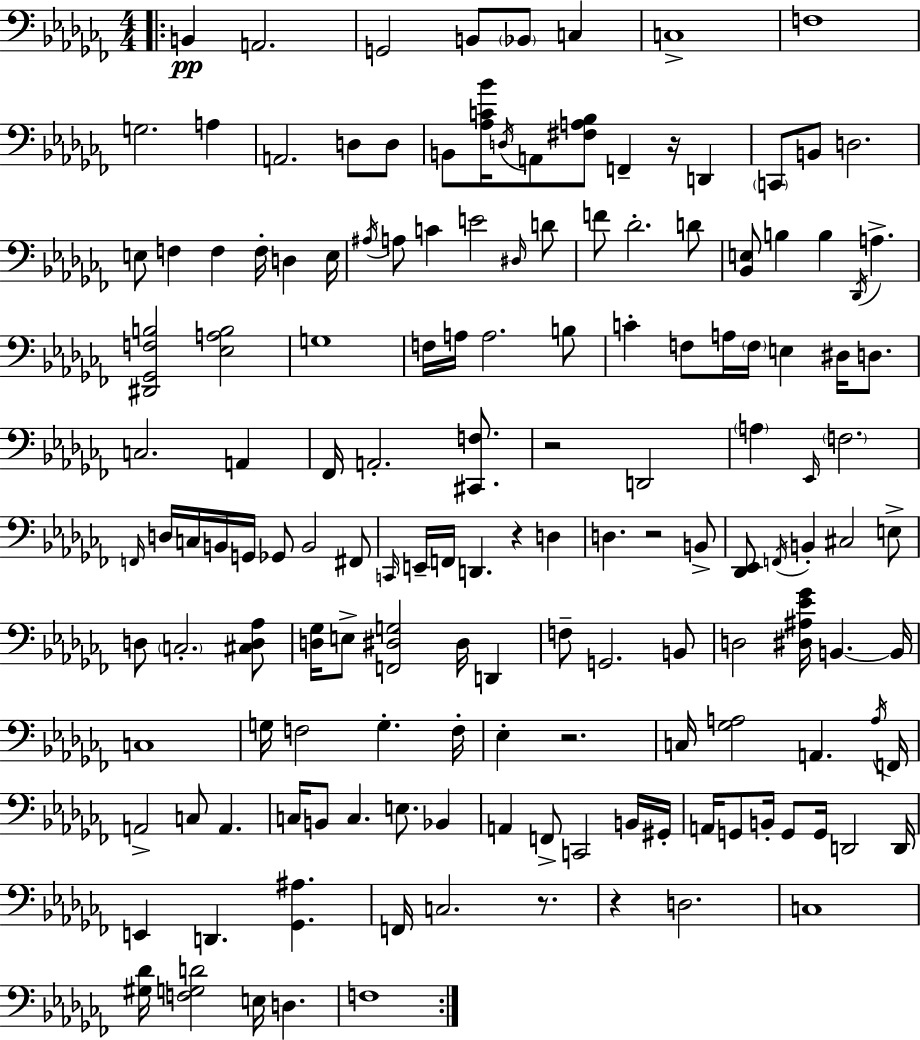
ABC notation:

X:1
T:
M:4/4
L:1/8
K:Abm clef=bass
|: !pp!=B,,2 =A,,6 | =G,,4 =B,, _B,, =C,2 | !accent!=C,8 | =F,8 |
=G,6 =A,2 | =A,,6 =D, =D, | =B,, [A,=C_B]/2 {/=D,/2} =A,, [^F,=A,_B,] !tenuto!=F,,2 z/2 =D,,2 | =C,, =B,, =D,6 |
=E, =F,2 =F,2 .=F,/2 =D,2 =E,/2 | {/^A,/2} =A, =C2 =E4 {^D,/2} =D | =F .D6 =D | [B,,=E,] =B,2 =B,2 {/D,,/2} !accent!=A,3 |
[^D,,G,,=F,=B,]4 [E,=A,=B,]4 | =G,8 | =F,/2 =A,/2 =A,6 =B, | .=C2 =F, =A,/2 =F,/2 =E,2 ^D,/2 =D,3/2 |
=C,6 =A,,2 | F,,/2 .=A,,6 [^C,,=F,]3/2 | z4 =D,,4 | =A,2 {E,,/2} =F,6 |
{=F,,/2} =D,/2 =C,/2 =B,,/2 =G,,/2 _G,, =B,,4 ^F,, | {=C,,/2} !tenuto!=E,,/2 =F,,/2 =D,,3 z2 =D,2 | =D,3 z4 !accent!=B,, | [D,,E,,] {/=F,,/2} .=B,,2 ^C,4 !accent!=E, |
=D, .=C,6 [^C,=D,A,] | [=D,G,]/2 !accent!=E, [=F,,^D,=G,]4 ^D,/2 =D,,2 | !tenuto!=F, =G,,6 =B,, | =D,4 [^D,^A,EG]/2 =B,,3- =B,,/2 |
=C,8 | =G,/2 =F,4 .=G,3 .=F,/2 | .E,2 z6 | =C,/2 [G,=A,]4 =A,,3 {/=A,/2} =F,,/2 |
!accent!=A,,4 =C, =A,,3 | =C,/2 =B,, =C,3 =E,3/2 _B,,2 | =A,,2 !accent!=F,, =C,,4 =B,,/2 .^G,,/2 | =A,,/2 =G,, .=B,,/2 =G,, =G,,/2 =D,,4 =D,,/2 |
=E,,2 =D,,3 [G,,^A,]3 | =F,,/2 =C,6 z3/2 | z2 =D,6 | =C,8 |
[^G,D]/2 [=F,=G,=D]4 =E,/2 =D,3 | =F,8 :|